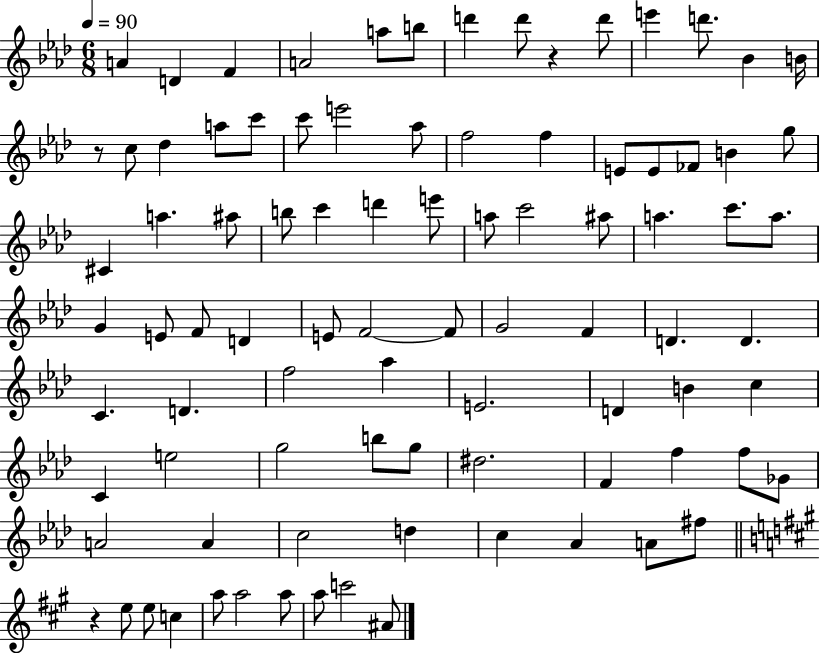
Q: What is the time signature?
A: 6/8